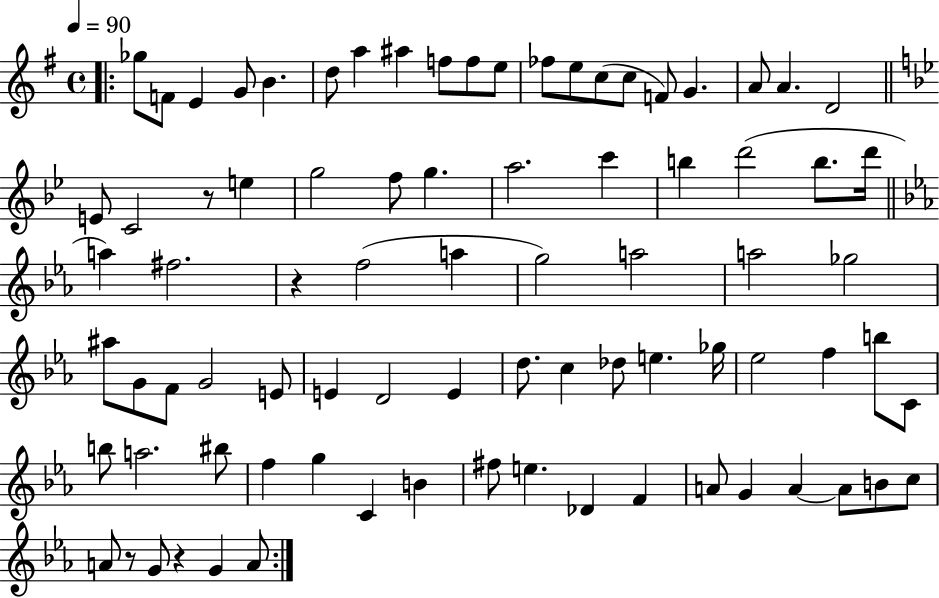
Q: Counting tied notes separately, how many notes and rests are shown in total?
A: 82